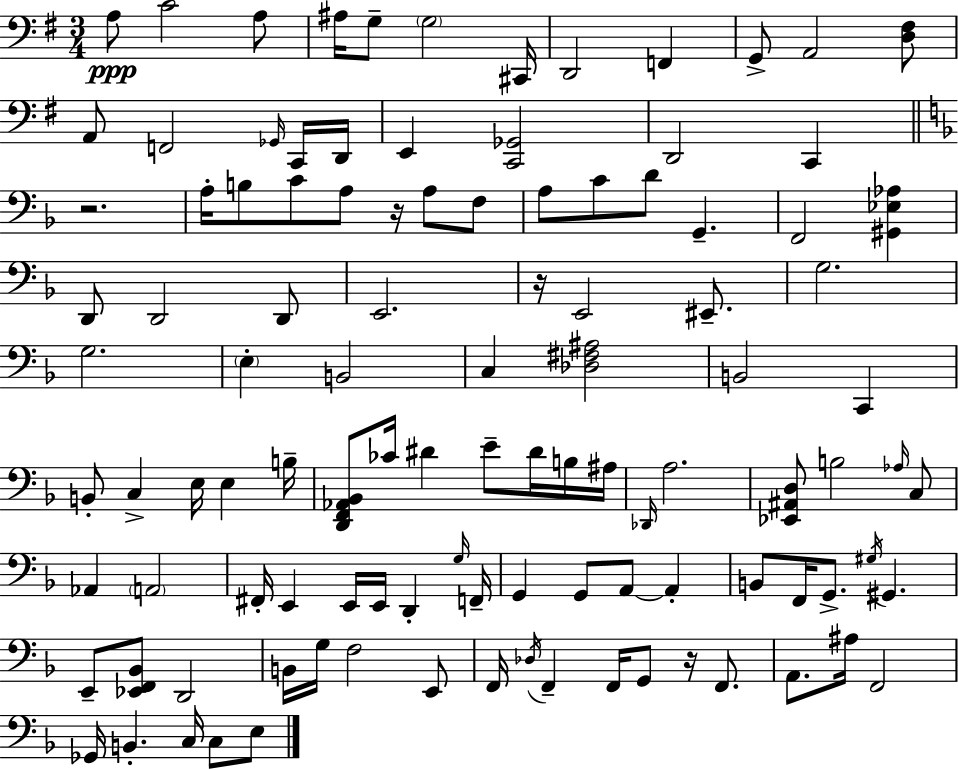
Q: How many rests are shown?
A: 4